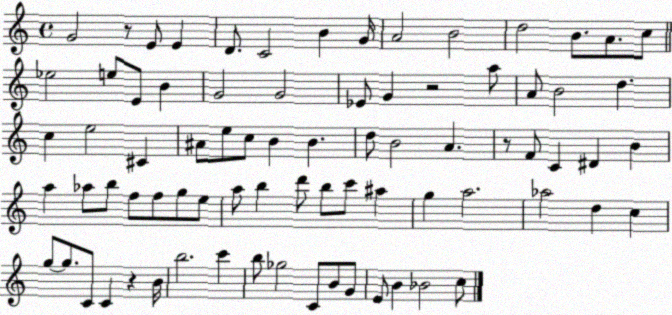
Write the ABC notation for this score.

X:1
T:
M:C
L:1/8
K:C
G4 z E E2 | D3/2 C4 B2 G/2 | A4 B4 | d4 B3/2 A3/2 c ||
K:Am
_e4 =e =E B2 | G4 G4 | _E G2 z4 a | A B4 d3 |
c2 e4 ^C2 | ^A e c B2 B3 | d B4 A3 | z F C2 ^D2 B2 |
a2 _a b f f g e | a b2 d' b c' ^a2 | g2 a6 | _a4 d2 c2 |
g- g3/2 C C2 z2 B/2 | b6 c'2 | b _g4 C B =G | E B2 _B4 c |]